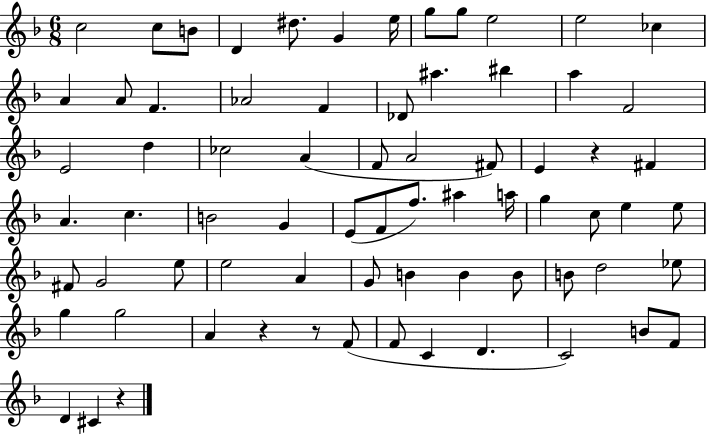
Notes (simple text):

C5/h C5/e B4/e D4/q D#5/e. G4/q E5/s G5/e G5/e E5/h E5/h Cb5/q A4/q A4/e F4/q. Ab4/h F4/q Db4/e A#5/q. B#5/q A5/q F4/h E4/h D5/q Cb5/h A4/q F4/e A4/h F#4/e E4/q R/q F#4/q A4/q. C5/q. B4/h G4/q E4/e F4/e F5/e. A#5/q A5/s G5/q C5/e E5/q E5/e F#4/e G4/h E5/e E5/h A4/q G4/e B4/q B4/q B4/e B4/e D5/h Eb5/e G5/q G5/h A4/q R/q R/e F4/e F4/e C4/q D4/q. C4/h B4/e F4/e D4/q C#4/q R/q